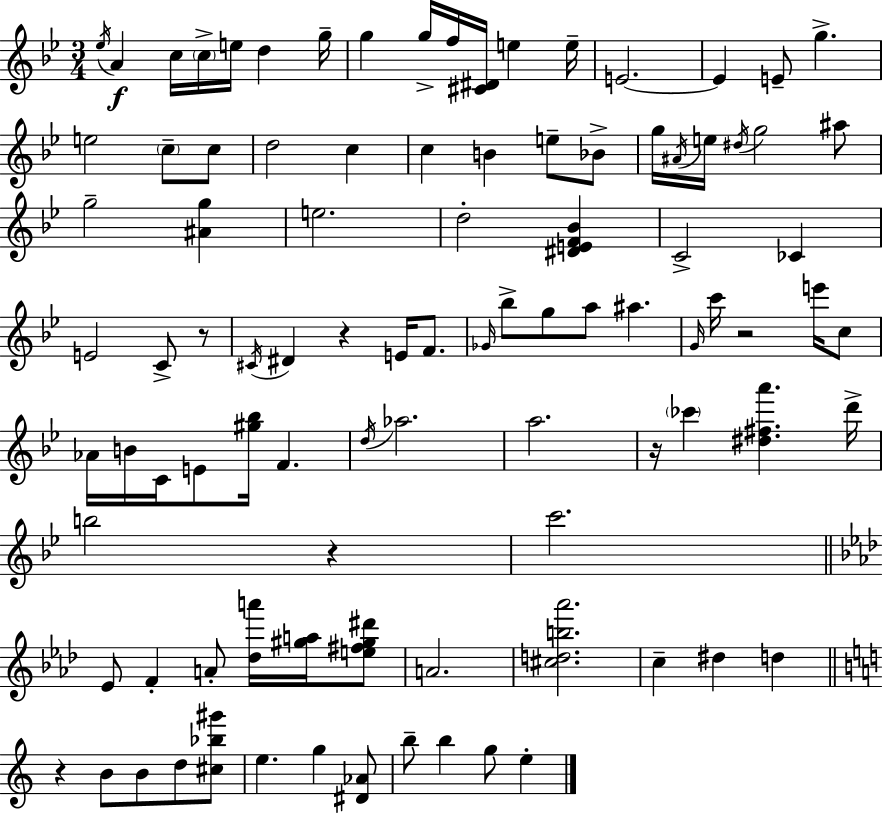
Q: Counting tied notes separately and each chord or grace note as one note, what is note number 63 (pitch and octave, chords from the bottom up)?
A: A5